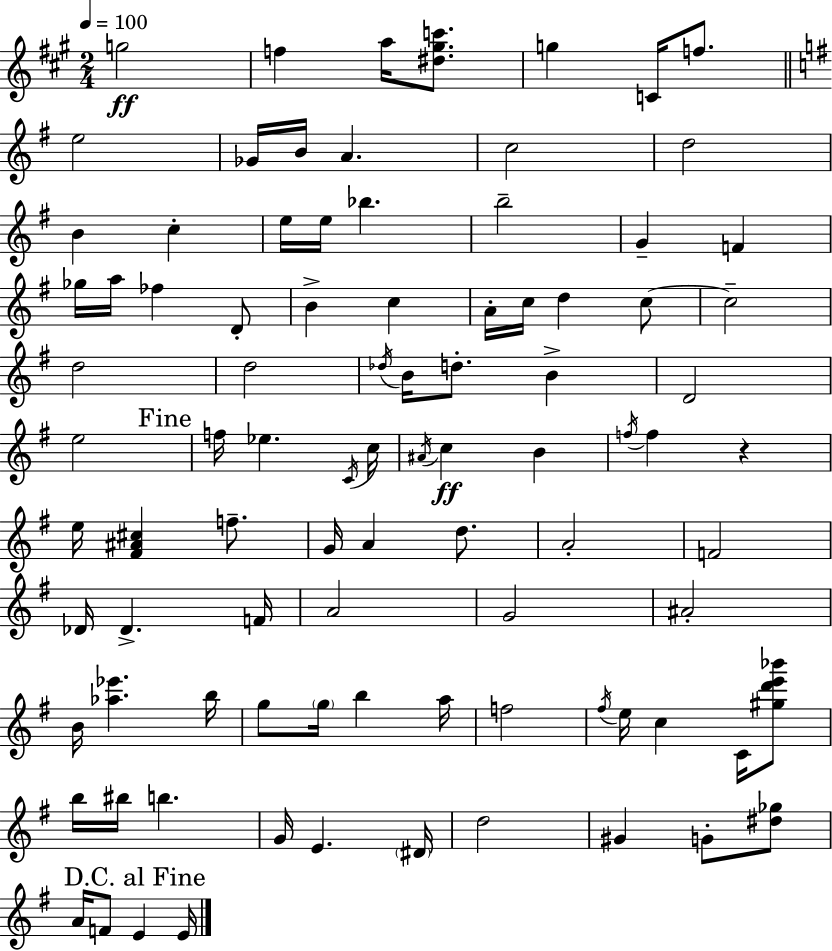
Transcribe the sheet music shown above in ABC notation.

X:1
T:
M:2/4
L:1/8
Q:1/4=100
K:A
!ff!=g4 | =f2 a/2 [^dg=c']3/2 | =g2 =C/2 =f3/2 ||
K:G
e4 | _G/2 B/2 A3 | c4 | d4 |
B2 .c2 | e/2 e/2 _b3 | !tenuto!b4 | !tenuto!G2 =F2 |
_g/2 a/2 _f2 .D | !accent!B2 c2 | .A/2 c/2 d2 c- | !tenuto!c4 |
d4 | d4 | {/_d/2} B/2 .=d3/2 !accent!B2 | D4 |
e4 "^Fine"| =f/2 _e3 {/C/2} c/2 | {/^A/2} !ff!c2 B2 | {/=f/2} =f2 z2 |
e/2 [F^A^c]2 !tenuto!=f3/2 | G/2 A2 d3/2 | .A4 | =F4 |
_D/2 !accent!_D3 =F/2 | A4 | G4 | .^A4 |
B/2 [_a_e']3 b/2 | g g/2 b2 a/2 | =f4 | {/f/2} e/2 c2 C/2 [^gd'e'_b'] |
b/2 ^b/2 =b3 | G/2 E3 ^D/2 | d4 | ^G2 .=G [^d_g] |
A/2 =F E2 E/2 "^D.C. al Fine"|]